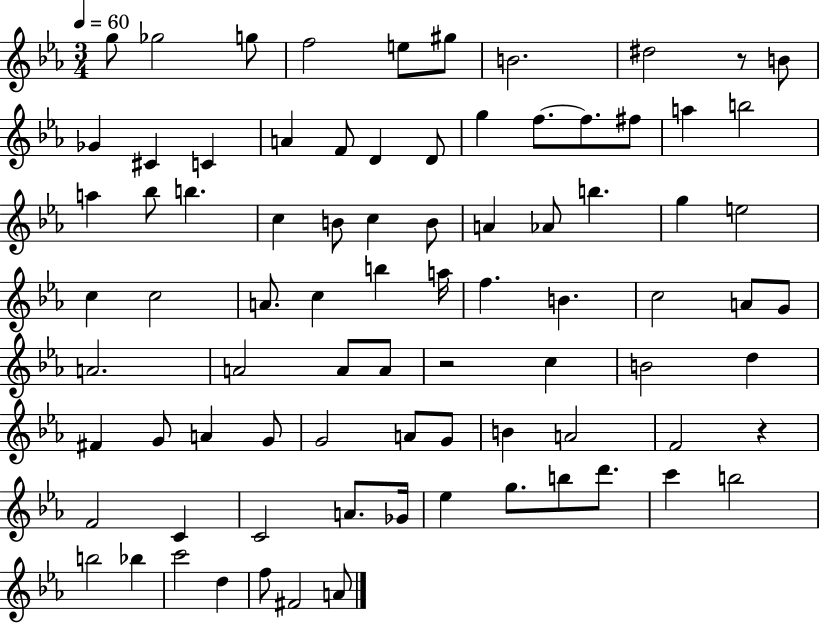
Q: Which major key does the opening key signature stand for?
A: Eb major